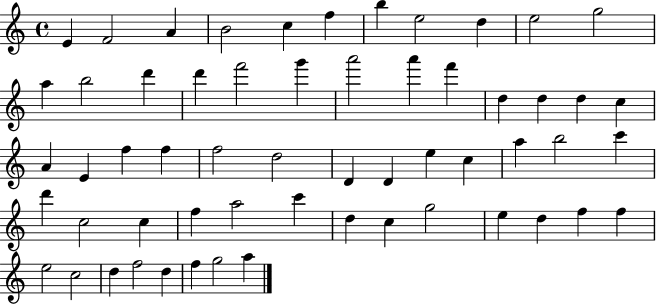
E4/q F4/h A4/q B4/h C5/q F5/q B5/q E5/h D5/q E5/h G5/h A5/q B5/h D6/q D6/q F6/h G6/q A6/h A6/q F6/q D5/q D5/q D5/q C5/q A4/q E4/q F5/q F5/q F5/h D5/h D4/q D4/q E5/q C5/q A5/q B5/h C6/q D6/q C5/h C5/q F5/q A5/h C6/q D5/q C5/q G5/h E5/q D5/q F5/q F5/q E5/h C5/h D5/q F5/h D5/q F5/q G5/h A5/q